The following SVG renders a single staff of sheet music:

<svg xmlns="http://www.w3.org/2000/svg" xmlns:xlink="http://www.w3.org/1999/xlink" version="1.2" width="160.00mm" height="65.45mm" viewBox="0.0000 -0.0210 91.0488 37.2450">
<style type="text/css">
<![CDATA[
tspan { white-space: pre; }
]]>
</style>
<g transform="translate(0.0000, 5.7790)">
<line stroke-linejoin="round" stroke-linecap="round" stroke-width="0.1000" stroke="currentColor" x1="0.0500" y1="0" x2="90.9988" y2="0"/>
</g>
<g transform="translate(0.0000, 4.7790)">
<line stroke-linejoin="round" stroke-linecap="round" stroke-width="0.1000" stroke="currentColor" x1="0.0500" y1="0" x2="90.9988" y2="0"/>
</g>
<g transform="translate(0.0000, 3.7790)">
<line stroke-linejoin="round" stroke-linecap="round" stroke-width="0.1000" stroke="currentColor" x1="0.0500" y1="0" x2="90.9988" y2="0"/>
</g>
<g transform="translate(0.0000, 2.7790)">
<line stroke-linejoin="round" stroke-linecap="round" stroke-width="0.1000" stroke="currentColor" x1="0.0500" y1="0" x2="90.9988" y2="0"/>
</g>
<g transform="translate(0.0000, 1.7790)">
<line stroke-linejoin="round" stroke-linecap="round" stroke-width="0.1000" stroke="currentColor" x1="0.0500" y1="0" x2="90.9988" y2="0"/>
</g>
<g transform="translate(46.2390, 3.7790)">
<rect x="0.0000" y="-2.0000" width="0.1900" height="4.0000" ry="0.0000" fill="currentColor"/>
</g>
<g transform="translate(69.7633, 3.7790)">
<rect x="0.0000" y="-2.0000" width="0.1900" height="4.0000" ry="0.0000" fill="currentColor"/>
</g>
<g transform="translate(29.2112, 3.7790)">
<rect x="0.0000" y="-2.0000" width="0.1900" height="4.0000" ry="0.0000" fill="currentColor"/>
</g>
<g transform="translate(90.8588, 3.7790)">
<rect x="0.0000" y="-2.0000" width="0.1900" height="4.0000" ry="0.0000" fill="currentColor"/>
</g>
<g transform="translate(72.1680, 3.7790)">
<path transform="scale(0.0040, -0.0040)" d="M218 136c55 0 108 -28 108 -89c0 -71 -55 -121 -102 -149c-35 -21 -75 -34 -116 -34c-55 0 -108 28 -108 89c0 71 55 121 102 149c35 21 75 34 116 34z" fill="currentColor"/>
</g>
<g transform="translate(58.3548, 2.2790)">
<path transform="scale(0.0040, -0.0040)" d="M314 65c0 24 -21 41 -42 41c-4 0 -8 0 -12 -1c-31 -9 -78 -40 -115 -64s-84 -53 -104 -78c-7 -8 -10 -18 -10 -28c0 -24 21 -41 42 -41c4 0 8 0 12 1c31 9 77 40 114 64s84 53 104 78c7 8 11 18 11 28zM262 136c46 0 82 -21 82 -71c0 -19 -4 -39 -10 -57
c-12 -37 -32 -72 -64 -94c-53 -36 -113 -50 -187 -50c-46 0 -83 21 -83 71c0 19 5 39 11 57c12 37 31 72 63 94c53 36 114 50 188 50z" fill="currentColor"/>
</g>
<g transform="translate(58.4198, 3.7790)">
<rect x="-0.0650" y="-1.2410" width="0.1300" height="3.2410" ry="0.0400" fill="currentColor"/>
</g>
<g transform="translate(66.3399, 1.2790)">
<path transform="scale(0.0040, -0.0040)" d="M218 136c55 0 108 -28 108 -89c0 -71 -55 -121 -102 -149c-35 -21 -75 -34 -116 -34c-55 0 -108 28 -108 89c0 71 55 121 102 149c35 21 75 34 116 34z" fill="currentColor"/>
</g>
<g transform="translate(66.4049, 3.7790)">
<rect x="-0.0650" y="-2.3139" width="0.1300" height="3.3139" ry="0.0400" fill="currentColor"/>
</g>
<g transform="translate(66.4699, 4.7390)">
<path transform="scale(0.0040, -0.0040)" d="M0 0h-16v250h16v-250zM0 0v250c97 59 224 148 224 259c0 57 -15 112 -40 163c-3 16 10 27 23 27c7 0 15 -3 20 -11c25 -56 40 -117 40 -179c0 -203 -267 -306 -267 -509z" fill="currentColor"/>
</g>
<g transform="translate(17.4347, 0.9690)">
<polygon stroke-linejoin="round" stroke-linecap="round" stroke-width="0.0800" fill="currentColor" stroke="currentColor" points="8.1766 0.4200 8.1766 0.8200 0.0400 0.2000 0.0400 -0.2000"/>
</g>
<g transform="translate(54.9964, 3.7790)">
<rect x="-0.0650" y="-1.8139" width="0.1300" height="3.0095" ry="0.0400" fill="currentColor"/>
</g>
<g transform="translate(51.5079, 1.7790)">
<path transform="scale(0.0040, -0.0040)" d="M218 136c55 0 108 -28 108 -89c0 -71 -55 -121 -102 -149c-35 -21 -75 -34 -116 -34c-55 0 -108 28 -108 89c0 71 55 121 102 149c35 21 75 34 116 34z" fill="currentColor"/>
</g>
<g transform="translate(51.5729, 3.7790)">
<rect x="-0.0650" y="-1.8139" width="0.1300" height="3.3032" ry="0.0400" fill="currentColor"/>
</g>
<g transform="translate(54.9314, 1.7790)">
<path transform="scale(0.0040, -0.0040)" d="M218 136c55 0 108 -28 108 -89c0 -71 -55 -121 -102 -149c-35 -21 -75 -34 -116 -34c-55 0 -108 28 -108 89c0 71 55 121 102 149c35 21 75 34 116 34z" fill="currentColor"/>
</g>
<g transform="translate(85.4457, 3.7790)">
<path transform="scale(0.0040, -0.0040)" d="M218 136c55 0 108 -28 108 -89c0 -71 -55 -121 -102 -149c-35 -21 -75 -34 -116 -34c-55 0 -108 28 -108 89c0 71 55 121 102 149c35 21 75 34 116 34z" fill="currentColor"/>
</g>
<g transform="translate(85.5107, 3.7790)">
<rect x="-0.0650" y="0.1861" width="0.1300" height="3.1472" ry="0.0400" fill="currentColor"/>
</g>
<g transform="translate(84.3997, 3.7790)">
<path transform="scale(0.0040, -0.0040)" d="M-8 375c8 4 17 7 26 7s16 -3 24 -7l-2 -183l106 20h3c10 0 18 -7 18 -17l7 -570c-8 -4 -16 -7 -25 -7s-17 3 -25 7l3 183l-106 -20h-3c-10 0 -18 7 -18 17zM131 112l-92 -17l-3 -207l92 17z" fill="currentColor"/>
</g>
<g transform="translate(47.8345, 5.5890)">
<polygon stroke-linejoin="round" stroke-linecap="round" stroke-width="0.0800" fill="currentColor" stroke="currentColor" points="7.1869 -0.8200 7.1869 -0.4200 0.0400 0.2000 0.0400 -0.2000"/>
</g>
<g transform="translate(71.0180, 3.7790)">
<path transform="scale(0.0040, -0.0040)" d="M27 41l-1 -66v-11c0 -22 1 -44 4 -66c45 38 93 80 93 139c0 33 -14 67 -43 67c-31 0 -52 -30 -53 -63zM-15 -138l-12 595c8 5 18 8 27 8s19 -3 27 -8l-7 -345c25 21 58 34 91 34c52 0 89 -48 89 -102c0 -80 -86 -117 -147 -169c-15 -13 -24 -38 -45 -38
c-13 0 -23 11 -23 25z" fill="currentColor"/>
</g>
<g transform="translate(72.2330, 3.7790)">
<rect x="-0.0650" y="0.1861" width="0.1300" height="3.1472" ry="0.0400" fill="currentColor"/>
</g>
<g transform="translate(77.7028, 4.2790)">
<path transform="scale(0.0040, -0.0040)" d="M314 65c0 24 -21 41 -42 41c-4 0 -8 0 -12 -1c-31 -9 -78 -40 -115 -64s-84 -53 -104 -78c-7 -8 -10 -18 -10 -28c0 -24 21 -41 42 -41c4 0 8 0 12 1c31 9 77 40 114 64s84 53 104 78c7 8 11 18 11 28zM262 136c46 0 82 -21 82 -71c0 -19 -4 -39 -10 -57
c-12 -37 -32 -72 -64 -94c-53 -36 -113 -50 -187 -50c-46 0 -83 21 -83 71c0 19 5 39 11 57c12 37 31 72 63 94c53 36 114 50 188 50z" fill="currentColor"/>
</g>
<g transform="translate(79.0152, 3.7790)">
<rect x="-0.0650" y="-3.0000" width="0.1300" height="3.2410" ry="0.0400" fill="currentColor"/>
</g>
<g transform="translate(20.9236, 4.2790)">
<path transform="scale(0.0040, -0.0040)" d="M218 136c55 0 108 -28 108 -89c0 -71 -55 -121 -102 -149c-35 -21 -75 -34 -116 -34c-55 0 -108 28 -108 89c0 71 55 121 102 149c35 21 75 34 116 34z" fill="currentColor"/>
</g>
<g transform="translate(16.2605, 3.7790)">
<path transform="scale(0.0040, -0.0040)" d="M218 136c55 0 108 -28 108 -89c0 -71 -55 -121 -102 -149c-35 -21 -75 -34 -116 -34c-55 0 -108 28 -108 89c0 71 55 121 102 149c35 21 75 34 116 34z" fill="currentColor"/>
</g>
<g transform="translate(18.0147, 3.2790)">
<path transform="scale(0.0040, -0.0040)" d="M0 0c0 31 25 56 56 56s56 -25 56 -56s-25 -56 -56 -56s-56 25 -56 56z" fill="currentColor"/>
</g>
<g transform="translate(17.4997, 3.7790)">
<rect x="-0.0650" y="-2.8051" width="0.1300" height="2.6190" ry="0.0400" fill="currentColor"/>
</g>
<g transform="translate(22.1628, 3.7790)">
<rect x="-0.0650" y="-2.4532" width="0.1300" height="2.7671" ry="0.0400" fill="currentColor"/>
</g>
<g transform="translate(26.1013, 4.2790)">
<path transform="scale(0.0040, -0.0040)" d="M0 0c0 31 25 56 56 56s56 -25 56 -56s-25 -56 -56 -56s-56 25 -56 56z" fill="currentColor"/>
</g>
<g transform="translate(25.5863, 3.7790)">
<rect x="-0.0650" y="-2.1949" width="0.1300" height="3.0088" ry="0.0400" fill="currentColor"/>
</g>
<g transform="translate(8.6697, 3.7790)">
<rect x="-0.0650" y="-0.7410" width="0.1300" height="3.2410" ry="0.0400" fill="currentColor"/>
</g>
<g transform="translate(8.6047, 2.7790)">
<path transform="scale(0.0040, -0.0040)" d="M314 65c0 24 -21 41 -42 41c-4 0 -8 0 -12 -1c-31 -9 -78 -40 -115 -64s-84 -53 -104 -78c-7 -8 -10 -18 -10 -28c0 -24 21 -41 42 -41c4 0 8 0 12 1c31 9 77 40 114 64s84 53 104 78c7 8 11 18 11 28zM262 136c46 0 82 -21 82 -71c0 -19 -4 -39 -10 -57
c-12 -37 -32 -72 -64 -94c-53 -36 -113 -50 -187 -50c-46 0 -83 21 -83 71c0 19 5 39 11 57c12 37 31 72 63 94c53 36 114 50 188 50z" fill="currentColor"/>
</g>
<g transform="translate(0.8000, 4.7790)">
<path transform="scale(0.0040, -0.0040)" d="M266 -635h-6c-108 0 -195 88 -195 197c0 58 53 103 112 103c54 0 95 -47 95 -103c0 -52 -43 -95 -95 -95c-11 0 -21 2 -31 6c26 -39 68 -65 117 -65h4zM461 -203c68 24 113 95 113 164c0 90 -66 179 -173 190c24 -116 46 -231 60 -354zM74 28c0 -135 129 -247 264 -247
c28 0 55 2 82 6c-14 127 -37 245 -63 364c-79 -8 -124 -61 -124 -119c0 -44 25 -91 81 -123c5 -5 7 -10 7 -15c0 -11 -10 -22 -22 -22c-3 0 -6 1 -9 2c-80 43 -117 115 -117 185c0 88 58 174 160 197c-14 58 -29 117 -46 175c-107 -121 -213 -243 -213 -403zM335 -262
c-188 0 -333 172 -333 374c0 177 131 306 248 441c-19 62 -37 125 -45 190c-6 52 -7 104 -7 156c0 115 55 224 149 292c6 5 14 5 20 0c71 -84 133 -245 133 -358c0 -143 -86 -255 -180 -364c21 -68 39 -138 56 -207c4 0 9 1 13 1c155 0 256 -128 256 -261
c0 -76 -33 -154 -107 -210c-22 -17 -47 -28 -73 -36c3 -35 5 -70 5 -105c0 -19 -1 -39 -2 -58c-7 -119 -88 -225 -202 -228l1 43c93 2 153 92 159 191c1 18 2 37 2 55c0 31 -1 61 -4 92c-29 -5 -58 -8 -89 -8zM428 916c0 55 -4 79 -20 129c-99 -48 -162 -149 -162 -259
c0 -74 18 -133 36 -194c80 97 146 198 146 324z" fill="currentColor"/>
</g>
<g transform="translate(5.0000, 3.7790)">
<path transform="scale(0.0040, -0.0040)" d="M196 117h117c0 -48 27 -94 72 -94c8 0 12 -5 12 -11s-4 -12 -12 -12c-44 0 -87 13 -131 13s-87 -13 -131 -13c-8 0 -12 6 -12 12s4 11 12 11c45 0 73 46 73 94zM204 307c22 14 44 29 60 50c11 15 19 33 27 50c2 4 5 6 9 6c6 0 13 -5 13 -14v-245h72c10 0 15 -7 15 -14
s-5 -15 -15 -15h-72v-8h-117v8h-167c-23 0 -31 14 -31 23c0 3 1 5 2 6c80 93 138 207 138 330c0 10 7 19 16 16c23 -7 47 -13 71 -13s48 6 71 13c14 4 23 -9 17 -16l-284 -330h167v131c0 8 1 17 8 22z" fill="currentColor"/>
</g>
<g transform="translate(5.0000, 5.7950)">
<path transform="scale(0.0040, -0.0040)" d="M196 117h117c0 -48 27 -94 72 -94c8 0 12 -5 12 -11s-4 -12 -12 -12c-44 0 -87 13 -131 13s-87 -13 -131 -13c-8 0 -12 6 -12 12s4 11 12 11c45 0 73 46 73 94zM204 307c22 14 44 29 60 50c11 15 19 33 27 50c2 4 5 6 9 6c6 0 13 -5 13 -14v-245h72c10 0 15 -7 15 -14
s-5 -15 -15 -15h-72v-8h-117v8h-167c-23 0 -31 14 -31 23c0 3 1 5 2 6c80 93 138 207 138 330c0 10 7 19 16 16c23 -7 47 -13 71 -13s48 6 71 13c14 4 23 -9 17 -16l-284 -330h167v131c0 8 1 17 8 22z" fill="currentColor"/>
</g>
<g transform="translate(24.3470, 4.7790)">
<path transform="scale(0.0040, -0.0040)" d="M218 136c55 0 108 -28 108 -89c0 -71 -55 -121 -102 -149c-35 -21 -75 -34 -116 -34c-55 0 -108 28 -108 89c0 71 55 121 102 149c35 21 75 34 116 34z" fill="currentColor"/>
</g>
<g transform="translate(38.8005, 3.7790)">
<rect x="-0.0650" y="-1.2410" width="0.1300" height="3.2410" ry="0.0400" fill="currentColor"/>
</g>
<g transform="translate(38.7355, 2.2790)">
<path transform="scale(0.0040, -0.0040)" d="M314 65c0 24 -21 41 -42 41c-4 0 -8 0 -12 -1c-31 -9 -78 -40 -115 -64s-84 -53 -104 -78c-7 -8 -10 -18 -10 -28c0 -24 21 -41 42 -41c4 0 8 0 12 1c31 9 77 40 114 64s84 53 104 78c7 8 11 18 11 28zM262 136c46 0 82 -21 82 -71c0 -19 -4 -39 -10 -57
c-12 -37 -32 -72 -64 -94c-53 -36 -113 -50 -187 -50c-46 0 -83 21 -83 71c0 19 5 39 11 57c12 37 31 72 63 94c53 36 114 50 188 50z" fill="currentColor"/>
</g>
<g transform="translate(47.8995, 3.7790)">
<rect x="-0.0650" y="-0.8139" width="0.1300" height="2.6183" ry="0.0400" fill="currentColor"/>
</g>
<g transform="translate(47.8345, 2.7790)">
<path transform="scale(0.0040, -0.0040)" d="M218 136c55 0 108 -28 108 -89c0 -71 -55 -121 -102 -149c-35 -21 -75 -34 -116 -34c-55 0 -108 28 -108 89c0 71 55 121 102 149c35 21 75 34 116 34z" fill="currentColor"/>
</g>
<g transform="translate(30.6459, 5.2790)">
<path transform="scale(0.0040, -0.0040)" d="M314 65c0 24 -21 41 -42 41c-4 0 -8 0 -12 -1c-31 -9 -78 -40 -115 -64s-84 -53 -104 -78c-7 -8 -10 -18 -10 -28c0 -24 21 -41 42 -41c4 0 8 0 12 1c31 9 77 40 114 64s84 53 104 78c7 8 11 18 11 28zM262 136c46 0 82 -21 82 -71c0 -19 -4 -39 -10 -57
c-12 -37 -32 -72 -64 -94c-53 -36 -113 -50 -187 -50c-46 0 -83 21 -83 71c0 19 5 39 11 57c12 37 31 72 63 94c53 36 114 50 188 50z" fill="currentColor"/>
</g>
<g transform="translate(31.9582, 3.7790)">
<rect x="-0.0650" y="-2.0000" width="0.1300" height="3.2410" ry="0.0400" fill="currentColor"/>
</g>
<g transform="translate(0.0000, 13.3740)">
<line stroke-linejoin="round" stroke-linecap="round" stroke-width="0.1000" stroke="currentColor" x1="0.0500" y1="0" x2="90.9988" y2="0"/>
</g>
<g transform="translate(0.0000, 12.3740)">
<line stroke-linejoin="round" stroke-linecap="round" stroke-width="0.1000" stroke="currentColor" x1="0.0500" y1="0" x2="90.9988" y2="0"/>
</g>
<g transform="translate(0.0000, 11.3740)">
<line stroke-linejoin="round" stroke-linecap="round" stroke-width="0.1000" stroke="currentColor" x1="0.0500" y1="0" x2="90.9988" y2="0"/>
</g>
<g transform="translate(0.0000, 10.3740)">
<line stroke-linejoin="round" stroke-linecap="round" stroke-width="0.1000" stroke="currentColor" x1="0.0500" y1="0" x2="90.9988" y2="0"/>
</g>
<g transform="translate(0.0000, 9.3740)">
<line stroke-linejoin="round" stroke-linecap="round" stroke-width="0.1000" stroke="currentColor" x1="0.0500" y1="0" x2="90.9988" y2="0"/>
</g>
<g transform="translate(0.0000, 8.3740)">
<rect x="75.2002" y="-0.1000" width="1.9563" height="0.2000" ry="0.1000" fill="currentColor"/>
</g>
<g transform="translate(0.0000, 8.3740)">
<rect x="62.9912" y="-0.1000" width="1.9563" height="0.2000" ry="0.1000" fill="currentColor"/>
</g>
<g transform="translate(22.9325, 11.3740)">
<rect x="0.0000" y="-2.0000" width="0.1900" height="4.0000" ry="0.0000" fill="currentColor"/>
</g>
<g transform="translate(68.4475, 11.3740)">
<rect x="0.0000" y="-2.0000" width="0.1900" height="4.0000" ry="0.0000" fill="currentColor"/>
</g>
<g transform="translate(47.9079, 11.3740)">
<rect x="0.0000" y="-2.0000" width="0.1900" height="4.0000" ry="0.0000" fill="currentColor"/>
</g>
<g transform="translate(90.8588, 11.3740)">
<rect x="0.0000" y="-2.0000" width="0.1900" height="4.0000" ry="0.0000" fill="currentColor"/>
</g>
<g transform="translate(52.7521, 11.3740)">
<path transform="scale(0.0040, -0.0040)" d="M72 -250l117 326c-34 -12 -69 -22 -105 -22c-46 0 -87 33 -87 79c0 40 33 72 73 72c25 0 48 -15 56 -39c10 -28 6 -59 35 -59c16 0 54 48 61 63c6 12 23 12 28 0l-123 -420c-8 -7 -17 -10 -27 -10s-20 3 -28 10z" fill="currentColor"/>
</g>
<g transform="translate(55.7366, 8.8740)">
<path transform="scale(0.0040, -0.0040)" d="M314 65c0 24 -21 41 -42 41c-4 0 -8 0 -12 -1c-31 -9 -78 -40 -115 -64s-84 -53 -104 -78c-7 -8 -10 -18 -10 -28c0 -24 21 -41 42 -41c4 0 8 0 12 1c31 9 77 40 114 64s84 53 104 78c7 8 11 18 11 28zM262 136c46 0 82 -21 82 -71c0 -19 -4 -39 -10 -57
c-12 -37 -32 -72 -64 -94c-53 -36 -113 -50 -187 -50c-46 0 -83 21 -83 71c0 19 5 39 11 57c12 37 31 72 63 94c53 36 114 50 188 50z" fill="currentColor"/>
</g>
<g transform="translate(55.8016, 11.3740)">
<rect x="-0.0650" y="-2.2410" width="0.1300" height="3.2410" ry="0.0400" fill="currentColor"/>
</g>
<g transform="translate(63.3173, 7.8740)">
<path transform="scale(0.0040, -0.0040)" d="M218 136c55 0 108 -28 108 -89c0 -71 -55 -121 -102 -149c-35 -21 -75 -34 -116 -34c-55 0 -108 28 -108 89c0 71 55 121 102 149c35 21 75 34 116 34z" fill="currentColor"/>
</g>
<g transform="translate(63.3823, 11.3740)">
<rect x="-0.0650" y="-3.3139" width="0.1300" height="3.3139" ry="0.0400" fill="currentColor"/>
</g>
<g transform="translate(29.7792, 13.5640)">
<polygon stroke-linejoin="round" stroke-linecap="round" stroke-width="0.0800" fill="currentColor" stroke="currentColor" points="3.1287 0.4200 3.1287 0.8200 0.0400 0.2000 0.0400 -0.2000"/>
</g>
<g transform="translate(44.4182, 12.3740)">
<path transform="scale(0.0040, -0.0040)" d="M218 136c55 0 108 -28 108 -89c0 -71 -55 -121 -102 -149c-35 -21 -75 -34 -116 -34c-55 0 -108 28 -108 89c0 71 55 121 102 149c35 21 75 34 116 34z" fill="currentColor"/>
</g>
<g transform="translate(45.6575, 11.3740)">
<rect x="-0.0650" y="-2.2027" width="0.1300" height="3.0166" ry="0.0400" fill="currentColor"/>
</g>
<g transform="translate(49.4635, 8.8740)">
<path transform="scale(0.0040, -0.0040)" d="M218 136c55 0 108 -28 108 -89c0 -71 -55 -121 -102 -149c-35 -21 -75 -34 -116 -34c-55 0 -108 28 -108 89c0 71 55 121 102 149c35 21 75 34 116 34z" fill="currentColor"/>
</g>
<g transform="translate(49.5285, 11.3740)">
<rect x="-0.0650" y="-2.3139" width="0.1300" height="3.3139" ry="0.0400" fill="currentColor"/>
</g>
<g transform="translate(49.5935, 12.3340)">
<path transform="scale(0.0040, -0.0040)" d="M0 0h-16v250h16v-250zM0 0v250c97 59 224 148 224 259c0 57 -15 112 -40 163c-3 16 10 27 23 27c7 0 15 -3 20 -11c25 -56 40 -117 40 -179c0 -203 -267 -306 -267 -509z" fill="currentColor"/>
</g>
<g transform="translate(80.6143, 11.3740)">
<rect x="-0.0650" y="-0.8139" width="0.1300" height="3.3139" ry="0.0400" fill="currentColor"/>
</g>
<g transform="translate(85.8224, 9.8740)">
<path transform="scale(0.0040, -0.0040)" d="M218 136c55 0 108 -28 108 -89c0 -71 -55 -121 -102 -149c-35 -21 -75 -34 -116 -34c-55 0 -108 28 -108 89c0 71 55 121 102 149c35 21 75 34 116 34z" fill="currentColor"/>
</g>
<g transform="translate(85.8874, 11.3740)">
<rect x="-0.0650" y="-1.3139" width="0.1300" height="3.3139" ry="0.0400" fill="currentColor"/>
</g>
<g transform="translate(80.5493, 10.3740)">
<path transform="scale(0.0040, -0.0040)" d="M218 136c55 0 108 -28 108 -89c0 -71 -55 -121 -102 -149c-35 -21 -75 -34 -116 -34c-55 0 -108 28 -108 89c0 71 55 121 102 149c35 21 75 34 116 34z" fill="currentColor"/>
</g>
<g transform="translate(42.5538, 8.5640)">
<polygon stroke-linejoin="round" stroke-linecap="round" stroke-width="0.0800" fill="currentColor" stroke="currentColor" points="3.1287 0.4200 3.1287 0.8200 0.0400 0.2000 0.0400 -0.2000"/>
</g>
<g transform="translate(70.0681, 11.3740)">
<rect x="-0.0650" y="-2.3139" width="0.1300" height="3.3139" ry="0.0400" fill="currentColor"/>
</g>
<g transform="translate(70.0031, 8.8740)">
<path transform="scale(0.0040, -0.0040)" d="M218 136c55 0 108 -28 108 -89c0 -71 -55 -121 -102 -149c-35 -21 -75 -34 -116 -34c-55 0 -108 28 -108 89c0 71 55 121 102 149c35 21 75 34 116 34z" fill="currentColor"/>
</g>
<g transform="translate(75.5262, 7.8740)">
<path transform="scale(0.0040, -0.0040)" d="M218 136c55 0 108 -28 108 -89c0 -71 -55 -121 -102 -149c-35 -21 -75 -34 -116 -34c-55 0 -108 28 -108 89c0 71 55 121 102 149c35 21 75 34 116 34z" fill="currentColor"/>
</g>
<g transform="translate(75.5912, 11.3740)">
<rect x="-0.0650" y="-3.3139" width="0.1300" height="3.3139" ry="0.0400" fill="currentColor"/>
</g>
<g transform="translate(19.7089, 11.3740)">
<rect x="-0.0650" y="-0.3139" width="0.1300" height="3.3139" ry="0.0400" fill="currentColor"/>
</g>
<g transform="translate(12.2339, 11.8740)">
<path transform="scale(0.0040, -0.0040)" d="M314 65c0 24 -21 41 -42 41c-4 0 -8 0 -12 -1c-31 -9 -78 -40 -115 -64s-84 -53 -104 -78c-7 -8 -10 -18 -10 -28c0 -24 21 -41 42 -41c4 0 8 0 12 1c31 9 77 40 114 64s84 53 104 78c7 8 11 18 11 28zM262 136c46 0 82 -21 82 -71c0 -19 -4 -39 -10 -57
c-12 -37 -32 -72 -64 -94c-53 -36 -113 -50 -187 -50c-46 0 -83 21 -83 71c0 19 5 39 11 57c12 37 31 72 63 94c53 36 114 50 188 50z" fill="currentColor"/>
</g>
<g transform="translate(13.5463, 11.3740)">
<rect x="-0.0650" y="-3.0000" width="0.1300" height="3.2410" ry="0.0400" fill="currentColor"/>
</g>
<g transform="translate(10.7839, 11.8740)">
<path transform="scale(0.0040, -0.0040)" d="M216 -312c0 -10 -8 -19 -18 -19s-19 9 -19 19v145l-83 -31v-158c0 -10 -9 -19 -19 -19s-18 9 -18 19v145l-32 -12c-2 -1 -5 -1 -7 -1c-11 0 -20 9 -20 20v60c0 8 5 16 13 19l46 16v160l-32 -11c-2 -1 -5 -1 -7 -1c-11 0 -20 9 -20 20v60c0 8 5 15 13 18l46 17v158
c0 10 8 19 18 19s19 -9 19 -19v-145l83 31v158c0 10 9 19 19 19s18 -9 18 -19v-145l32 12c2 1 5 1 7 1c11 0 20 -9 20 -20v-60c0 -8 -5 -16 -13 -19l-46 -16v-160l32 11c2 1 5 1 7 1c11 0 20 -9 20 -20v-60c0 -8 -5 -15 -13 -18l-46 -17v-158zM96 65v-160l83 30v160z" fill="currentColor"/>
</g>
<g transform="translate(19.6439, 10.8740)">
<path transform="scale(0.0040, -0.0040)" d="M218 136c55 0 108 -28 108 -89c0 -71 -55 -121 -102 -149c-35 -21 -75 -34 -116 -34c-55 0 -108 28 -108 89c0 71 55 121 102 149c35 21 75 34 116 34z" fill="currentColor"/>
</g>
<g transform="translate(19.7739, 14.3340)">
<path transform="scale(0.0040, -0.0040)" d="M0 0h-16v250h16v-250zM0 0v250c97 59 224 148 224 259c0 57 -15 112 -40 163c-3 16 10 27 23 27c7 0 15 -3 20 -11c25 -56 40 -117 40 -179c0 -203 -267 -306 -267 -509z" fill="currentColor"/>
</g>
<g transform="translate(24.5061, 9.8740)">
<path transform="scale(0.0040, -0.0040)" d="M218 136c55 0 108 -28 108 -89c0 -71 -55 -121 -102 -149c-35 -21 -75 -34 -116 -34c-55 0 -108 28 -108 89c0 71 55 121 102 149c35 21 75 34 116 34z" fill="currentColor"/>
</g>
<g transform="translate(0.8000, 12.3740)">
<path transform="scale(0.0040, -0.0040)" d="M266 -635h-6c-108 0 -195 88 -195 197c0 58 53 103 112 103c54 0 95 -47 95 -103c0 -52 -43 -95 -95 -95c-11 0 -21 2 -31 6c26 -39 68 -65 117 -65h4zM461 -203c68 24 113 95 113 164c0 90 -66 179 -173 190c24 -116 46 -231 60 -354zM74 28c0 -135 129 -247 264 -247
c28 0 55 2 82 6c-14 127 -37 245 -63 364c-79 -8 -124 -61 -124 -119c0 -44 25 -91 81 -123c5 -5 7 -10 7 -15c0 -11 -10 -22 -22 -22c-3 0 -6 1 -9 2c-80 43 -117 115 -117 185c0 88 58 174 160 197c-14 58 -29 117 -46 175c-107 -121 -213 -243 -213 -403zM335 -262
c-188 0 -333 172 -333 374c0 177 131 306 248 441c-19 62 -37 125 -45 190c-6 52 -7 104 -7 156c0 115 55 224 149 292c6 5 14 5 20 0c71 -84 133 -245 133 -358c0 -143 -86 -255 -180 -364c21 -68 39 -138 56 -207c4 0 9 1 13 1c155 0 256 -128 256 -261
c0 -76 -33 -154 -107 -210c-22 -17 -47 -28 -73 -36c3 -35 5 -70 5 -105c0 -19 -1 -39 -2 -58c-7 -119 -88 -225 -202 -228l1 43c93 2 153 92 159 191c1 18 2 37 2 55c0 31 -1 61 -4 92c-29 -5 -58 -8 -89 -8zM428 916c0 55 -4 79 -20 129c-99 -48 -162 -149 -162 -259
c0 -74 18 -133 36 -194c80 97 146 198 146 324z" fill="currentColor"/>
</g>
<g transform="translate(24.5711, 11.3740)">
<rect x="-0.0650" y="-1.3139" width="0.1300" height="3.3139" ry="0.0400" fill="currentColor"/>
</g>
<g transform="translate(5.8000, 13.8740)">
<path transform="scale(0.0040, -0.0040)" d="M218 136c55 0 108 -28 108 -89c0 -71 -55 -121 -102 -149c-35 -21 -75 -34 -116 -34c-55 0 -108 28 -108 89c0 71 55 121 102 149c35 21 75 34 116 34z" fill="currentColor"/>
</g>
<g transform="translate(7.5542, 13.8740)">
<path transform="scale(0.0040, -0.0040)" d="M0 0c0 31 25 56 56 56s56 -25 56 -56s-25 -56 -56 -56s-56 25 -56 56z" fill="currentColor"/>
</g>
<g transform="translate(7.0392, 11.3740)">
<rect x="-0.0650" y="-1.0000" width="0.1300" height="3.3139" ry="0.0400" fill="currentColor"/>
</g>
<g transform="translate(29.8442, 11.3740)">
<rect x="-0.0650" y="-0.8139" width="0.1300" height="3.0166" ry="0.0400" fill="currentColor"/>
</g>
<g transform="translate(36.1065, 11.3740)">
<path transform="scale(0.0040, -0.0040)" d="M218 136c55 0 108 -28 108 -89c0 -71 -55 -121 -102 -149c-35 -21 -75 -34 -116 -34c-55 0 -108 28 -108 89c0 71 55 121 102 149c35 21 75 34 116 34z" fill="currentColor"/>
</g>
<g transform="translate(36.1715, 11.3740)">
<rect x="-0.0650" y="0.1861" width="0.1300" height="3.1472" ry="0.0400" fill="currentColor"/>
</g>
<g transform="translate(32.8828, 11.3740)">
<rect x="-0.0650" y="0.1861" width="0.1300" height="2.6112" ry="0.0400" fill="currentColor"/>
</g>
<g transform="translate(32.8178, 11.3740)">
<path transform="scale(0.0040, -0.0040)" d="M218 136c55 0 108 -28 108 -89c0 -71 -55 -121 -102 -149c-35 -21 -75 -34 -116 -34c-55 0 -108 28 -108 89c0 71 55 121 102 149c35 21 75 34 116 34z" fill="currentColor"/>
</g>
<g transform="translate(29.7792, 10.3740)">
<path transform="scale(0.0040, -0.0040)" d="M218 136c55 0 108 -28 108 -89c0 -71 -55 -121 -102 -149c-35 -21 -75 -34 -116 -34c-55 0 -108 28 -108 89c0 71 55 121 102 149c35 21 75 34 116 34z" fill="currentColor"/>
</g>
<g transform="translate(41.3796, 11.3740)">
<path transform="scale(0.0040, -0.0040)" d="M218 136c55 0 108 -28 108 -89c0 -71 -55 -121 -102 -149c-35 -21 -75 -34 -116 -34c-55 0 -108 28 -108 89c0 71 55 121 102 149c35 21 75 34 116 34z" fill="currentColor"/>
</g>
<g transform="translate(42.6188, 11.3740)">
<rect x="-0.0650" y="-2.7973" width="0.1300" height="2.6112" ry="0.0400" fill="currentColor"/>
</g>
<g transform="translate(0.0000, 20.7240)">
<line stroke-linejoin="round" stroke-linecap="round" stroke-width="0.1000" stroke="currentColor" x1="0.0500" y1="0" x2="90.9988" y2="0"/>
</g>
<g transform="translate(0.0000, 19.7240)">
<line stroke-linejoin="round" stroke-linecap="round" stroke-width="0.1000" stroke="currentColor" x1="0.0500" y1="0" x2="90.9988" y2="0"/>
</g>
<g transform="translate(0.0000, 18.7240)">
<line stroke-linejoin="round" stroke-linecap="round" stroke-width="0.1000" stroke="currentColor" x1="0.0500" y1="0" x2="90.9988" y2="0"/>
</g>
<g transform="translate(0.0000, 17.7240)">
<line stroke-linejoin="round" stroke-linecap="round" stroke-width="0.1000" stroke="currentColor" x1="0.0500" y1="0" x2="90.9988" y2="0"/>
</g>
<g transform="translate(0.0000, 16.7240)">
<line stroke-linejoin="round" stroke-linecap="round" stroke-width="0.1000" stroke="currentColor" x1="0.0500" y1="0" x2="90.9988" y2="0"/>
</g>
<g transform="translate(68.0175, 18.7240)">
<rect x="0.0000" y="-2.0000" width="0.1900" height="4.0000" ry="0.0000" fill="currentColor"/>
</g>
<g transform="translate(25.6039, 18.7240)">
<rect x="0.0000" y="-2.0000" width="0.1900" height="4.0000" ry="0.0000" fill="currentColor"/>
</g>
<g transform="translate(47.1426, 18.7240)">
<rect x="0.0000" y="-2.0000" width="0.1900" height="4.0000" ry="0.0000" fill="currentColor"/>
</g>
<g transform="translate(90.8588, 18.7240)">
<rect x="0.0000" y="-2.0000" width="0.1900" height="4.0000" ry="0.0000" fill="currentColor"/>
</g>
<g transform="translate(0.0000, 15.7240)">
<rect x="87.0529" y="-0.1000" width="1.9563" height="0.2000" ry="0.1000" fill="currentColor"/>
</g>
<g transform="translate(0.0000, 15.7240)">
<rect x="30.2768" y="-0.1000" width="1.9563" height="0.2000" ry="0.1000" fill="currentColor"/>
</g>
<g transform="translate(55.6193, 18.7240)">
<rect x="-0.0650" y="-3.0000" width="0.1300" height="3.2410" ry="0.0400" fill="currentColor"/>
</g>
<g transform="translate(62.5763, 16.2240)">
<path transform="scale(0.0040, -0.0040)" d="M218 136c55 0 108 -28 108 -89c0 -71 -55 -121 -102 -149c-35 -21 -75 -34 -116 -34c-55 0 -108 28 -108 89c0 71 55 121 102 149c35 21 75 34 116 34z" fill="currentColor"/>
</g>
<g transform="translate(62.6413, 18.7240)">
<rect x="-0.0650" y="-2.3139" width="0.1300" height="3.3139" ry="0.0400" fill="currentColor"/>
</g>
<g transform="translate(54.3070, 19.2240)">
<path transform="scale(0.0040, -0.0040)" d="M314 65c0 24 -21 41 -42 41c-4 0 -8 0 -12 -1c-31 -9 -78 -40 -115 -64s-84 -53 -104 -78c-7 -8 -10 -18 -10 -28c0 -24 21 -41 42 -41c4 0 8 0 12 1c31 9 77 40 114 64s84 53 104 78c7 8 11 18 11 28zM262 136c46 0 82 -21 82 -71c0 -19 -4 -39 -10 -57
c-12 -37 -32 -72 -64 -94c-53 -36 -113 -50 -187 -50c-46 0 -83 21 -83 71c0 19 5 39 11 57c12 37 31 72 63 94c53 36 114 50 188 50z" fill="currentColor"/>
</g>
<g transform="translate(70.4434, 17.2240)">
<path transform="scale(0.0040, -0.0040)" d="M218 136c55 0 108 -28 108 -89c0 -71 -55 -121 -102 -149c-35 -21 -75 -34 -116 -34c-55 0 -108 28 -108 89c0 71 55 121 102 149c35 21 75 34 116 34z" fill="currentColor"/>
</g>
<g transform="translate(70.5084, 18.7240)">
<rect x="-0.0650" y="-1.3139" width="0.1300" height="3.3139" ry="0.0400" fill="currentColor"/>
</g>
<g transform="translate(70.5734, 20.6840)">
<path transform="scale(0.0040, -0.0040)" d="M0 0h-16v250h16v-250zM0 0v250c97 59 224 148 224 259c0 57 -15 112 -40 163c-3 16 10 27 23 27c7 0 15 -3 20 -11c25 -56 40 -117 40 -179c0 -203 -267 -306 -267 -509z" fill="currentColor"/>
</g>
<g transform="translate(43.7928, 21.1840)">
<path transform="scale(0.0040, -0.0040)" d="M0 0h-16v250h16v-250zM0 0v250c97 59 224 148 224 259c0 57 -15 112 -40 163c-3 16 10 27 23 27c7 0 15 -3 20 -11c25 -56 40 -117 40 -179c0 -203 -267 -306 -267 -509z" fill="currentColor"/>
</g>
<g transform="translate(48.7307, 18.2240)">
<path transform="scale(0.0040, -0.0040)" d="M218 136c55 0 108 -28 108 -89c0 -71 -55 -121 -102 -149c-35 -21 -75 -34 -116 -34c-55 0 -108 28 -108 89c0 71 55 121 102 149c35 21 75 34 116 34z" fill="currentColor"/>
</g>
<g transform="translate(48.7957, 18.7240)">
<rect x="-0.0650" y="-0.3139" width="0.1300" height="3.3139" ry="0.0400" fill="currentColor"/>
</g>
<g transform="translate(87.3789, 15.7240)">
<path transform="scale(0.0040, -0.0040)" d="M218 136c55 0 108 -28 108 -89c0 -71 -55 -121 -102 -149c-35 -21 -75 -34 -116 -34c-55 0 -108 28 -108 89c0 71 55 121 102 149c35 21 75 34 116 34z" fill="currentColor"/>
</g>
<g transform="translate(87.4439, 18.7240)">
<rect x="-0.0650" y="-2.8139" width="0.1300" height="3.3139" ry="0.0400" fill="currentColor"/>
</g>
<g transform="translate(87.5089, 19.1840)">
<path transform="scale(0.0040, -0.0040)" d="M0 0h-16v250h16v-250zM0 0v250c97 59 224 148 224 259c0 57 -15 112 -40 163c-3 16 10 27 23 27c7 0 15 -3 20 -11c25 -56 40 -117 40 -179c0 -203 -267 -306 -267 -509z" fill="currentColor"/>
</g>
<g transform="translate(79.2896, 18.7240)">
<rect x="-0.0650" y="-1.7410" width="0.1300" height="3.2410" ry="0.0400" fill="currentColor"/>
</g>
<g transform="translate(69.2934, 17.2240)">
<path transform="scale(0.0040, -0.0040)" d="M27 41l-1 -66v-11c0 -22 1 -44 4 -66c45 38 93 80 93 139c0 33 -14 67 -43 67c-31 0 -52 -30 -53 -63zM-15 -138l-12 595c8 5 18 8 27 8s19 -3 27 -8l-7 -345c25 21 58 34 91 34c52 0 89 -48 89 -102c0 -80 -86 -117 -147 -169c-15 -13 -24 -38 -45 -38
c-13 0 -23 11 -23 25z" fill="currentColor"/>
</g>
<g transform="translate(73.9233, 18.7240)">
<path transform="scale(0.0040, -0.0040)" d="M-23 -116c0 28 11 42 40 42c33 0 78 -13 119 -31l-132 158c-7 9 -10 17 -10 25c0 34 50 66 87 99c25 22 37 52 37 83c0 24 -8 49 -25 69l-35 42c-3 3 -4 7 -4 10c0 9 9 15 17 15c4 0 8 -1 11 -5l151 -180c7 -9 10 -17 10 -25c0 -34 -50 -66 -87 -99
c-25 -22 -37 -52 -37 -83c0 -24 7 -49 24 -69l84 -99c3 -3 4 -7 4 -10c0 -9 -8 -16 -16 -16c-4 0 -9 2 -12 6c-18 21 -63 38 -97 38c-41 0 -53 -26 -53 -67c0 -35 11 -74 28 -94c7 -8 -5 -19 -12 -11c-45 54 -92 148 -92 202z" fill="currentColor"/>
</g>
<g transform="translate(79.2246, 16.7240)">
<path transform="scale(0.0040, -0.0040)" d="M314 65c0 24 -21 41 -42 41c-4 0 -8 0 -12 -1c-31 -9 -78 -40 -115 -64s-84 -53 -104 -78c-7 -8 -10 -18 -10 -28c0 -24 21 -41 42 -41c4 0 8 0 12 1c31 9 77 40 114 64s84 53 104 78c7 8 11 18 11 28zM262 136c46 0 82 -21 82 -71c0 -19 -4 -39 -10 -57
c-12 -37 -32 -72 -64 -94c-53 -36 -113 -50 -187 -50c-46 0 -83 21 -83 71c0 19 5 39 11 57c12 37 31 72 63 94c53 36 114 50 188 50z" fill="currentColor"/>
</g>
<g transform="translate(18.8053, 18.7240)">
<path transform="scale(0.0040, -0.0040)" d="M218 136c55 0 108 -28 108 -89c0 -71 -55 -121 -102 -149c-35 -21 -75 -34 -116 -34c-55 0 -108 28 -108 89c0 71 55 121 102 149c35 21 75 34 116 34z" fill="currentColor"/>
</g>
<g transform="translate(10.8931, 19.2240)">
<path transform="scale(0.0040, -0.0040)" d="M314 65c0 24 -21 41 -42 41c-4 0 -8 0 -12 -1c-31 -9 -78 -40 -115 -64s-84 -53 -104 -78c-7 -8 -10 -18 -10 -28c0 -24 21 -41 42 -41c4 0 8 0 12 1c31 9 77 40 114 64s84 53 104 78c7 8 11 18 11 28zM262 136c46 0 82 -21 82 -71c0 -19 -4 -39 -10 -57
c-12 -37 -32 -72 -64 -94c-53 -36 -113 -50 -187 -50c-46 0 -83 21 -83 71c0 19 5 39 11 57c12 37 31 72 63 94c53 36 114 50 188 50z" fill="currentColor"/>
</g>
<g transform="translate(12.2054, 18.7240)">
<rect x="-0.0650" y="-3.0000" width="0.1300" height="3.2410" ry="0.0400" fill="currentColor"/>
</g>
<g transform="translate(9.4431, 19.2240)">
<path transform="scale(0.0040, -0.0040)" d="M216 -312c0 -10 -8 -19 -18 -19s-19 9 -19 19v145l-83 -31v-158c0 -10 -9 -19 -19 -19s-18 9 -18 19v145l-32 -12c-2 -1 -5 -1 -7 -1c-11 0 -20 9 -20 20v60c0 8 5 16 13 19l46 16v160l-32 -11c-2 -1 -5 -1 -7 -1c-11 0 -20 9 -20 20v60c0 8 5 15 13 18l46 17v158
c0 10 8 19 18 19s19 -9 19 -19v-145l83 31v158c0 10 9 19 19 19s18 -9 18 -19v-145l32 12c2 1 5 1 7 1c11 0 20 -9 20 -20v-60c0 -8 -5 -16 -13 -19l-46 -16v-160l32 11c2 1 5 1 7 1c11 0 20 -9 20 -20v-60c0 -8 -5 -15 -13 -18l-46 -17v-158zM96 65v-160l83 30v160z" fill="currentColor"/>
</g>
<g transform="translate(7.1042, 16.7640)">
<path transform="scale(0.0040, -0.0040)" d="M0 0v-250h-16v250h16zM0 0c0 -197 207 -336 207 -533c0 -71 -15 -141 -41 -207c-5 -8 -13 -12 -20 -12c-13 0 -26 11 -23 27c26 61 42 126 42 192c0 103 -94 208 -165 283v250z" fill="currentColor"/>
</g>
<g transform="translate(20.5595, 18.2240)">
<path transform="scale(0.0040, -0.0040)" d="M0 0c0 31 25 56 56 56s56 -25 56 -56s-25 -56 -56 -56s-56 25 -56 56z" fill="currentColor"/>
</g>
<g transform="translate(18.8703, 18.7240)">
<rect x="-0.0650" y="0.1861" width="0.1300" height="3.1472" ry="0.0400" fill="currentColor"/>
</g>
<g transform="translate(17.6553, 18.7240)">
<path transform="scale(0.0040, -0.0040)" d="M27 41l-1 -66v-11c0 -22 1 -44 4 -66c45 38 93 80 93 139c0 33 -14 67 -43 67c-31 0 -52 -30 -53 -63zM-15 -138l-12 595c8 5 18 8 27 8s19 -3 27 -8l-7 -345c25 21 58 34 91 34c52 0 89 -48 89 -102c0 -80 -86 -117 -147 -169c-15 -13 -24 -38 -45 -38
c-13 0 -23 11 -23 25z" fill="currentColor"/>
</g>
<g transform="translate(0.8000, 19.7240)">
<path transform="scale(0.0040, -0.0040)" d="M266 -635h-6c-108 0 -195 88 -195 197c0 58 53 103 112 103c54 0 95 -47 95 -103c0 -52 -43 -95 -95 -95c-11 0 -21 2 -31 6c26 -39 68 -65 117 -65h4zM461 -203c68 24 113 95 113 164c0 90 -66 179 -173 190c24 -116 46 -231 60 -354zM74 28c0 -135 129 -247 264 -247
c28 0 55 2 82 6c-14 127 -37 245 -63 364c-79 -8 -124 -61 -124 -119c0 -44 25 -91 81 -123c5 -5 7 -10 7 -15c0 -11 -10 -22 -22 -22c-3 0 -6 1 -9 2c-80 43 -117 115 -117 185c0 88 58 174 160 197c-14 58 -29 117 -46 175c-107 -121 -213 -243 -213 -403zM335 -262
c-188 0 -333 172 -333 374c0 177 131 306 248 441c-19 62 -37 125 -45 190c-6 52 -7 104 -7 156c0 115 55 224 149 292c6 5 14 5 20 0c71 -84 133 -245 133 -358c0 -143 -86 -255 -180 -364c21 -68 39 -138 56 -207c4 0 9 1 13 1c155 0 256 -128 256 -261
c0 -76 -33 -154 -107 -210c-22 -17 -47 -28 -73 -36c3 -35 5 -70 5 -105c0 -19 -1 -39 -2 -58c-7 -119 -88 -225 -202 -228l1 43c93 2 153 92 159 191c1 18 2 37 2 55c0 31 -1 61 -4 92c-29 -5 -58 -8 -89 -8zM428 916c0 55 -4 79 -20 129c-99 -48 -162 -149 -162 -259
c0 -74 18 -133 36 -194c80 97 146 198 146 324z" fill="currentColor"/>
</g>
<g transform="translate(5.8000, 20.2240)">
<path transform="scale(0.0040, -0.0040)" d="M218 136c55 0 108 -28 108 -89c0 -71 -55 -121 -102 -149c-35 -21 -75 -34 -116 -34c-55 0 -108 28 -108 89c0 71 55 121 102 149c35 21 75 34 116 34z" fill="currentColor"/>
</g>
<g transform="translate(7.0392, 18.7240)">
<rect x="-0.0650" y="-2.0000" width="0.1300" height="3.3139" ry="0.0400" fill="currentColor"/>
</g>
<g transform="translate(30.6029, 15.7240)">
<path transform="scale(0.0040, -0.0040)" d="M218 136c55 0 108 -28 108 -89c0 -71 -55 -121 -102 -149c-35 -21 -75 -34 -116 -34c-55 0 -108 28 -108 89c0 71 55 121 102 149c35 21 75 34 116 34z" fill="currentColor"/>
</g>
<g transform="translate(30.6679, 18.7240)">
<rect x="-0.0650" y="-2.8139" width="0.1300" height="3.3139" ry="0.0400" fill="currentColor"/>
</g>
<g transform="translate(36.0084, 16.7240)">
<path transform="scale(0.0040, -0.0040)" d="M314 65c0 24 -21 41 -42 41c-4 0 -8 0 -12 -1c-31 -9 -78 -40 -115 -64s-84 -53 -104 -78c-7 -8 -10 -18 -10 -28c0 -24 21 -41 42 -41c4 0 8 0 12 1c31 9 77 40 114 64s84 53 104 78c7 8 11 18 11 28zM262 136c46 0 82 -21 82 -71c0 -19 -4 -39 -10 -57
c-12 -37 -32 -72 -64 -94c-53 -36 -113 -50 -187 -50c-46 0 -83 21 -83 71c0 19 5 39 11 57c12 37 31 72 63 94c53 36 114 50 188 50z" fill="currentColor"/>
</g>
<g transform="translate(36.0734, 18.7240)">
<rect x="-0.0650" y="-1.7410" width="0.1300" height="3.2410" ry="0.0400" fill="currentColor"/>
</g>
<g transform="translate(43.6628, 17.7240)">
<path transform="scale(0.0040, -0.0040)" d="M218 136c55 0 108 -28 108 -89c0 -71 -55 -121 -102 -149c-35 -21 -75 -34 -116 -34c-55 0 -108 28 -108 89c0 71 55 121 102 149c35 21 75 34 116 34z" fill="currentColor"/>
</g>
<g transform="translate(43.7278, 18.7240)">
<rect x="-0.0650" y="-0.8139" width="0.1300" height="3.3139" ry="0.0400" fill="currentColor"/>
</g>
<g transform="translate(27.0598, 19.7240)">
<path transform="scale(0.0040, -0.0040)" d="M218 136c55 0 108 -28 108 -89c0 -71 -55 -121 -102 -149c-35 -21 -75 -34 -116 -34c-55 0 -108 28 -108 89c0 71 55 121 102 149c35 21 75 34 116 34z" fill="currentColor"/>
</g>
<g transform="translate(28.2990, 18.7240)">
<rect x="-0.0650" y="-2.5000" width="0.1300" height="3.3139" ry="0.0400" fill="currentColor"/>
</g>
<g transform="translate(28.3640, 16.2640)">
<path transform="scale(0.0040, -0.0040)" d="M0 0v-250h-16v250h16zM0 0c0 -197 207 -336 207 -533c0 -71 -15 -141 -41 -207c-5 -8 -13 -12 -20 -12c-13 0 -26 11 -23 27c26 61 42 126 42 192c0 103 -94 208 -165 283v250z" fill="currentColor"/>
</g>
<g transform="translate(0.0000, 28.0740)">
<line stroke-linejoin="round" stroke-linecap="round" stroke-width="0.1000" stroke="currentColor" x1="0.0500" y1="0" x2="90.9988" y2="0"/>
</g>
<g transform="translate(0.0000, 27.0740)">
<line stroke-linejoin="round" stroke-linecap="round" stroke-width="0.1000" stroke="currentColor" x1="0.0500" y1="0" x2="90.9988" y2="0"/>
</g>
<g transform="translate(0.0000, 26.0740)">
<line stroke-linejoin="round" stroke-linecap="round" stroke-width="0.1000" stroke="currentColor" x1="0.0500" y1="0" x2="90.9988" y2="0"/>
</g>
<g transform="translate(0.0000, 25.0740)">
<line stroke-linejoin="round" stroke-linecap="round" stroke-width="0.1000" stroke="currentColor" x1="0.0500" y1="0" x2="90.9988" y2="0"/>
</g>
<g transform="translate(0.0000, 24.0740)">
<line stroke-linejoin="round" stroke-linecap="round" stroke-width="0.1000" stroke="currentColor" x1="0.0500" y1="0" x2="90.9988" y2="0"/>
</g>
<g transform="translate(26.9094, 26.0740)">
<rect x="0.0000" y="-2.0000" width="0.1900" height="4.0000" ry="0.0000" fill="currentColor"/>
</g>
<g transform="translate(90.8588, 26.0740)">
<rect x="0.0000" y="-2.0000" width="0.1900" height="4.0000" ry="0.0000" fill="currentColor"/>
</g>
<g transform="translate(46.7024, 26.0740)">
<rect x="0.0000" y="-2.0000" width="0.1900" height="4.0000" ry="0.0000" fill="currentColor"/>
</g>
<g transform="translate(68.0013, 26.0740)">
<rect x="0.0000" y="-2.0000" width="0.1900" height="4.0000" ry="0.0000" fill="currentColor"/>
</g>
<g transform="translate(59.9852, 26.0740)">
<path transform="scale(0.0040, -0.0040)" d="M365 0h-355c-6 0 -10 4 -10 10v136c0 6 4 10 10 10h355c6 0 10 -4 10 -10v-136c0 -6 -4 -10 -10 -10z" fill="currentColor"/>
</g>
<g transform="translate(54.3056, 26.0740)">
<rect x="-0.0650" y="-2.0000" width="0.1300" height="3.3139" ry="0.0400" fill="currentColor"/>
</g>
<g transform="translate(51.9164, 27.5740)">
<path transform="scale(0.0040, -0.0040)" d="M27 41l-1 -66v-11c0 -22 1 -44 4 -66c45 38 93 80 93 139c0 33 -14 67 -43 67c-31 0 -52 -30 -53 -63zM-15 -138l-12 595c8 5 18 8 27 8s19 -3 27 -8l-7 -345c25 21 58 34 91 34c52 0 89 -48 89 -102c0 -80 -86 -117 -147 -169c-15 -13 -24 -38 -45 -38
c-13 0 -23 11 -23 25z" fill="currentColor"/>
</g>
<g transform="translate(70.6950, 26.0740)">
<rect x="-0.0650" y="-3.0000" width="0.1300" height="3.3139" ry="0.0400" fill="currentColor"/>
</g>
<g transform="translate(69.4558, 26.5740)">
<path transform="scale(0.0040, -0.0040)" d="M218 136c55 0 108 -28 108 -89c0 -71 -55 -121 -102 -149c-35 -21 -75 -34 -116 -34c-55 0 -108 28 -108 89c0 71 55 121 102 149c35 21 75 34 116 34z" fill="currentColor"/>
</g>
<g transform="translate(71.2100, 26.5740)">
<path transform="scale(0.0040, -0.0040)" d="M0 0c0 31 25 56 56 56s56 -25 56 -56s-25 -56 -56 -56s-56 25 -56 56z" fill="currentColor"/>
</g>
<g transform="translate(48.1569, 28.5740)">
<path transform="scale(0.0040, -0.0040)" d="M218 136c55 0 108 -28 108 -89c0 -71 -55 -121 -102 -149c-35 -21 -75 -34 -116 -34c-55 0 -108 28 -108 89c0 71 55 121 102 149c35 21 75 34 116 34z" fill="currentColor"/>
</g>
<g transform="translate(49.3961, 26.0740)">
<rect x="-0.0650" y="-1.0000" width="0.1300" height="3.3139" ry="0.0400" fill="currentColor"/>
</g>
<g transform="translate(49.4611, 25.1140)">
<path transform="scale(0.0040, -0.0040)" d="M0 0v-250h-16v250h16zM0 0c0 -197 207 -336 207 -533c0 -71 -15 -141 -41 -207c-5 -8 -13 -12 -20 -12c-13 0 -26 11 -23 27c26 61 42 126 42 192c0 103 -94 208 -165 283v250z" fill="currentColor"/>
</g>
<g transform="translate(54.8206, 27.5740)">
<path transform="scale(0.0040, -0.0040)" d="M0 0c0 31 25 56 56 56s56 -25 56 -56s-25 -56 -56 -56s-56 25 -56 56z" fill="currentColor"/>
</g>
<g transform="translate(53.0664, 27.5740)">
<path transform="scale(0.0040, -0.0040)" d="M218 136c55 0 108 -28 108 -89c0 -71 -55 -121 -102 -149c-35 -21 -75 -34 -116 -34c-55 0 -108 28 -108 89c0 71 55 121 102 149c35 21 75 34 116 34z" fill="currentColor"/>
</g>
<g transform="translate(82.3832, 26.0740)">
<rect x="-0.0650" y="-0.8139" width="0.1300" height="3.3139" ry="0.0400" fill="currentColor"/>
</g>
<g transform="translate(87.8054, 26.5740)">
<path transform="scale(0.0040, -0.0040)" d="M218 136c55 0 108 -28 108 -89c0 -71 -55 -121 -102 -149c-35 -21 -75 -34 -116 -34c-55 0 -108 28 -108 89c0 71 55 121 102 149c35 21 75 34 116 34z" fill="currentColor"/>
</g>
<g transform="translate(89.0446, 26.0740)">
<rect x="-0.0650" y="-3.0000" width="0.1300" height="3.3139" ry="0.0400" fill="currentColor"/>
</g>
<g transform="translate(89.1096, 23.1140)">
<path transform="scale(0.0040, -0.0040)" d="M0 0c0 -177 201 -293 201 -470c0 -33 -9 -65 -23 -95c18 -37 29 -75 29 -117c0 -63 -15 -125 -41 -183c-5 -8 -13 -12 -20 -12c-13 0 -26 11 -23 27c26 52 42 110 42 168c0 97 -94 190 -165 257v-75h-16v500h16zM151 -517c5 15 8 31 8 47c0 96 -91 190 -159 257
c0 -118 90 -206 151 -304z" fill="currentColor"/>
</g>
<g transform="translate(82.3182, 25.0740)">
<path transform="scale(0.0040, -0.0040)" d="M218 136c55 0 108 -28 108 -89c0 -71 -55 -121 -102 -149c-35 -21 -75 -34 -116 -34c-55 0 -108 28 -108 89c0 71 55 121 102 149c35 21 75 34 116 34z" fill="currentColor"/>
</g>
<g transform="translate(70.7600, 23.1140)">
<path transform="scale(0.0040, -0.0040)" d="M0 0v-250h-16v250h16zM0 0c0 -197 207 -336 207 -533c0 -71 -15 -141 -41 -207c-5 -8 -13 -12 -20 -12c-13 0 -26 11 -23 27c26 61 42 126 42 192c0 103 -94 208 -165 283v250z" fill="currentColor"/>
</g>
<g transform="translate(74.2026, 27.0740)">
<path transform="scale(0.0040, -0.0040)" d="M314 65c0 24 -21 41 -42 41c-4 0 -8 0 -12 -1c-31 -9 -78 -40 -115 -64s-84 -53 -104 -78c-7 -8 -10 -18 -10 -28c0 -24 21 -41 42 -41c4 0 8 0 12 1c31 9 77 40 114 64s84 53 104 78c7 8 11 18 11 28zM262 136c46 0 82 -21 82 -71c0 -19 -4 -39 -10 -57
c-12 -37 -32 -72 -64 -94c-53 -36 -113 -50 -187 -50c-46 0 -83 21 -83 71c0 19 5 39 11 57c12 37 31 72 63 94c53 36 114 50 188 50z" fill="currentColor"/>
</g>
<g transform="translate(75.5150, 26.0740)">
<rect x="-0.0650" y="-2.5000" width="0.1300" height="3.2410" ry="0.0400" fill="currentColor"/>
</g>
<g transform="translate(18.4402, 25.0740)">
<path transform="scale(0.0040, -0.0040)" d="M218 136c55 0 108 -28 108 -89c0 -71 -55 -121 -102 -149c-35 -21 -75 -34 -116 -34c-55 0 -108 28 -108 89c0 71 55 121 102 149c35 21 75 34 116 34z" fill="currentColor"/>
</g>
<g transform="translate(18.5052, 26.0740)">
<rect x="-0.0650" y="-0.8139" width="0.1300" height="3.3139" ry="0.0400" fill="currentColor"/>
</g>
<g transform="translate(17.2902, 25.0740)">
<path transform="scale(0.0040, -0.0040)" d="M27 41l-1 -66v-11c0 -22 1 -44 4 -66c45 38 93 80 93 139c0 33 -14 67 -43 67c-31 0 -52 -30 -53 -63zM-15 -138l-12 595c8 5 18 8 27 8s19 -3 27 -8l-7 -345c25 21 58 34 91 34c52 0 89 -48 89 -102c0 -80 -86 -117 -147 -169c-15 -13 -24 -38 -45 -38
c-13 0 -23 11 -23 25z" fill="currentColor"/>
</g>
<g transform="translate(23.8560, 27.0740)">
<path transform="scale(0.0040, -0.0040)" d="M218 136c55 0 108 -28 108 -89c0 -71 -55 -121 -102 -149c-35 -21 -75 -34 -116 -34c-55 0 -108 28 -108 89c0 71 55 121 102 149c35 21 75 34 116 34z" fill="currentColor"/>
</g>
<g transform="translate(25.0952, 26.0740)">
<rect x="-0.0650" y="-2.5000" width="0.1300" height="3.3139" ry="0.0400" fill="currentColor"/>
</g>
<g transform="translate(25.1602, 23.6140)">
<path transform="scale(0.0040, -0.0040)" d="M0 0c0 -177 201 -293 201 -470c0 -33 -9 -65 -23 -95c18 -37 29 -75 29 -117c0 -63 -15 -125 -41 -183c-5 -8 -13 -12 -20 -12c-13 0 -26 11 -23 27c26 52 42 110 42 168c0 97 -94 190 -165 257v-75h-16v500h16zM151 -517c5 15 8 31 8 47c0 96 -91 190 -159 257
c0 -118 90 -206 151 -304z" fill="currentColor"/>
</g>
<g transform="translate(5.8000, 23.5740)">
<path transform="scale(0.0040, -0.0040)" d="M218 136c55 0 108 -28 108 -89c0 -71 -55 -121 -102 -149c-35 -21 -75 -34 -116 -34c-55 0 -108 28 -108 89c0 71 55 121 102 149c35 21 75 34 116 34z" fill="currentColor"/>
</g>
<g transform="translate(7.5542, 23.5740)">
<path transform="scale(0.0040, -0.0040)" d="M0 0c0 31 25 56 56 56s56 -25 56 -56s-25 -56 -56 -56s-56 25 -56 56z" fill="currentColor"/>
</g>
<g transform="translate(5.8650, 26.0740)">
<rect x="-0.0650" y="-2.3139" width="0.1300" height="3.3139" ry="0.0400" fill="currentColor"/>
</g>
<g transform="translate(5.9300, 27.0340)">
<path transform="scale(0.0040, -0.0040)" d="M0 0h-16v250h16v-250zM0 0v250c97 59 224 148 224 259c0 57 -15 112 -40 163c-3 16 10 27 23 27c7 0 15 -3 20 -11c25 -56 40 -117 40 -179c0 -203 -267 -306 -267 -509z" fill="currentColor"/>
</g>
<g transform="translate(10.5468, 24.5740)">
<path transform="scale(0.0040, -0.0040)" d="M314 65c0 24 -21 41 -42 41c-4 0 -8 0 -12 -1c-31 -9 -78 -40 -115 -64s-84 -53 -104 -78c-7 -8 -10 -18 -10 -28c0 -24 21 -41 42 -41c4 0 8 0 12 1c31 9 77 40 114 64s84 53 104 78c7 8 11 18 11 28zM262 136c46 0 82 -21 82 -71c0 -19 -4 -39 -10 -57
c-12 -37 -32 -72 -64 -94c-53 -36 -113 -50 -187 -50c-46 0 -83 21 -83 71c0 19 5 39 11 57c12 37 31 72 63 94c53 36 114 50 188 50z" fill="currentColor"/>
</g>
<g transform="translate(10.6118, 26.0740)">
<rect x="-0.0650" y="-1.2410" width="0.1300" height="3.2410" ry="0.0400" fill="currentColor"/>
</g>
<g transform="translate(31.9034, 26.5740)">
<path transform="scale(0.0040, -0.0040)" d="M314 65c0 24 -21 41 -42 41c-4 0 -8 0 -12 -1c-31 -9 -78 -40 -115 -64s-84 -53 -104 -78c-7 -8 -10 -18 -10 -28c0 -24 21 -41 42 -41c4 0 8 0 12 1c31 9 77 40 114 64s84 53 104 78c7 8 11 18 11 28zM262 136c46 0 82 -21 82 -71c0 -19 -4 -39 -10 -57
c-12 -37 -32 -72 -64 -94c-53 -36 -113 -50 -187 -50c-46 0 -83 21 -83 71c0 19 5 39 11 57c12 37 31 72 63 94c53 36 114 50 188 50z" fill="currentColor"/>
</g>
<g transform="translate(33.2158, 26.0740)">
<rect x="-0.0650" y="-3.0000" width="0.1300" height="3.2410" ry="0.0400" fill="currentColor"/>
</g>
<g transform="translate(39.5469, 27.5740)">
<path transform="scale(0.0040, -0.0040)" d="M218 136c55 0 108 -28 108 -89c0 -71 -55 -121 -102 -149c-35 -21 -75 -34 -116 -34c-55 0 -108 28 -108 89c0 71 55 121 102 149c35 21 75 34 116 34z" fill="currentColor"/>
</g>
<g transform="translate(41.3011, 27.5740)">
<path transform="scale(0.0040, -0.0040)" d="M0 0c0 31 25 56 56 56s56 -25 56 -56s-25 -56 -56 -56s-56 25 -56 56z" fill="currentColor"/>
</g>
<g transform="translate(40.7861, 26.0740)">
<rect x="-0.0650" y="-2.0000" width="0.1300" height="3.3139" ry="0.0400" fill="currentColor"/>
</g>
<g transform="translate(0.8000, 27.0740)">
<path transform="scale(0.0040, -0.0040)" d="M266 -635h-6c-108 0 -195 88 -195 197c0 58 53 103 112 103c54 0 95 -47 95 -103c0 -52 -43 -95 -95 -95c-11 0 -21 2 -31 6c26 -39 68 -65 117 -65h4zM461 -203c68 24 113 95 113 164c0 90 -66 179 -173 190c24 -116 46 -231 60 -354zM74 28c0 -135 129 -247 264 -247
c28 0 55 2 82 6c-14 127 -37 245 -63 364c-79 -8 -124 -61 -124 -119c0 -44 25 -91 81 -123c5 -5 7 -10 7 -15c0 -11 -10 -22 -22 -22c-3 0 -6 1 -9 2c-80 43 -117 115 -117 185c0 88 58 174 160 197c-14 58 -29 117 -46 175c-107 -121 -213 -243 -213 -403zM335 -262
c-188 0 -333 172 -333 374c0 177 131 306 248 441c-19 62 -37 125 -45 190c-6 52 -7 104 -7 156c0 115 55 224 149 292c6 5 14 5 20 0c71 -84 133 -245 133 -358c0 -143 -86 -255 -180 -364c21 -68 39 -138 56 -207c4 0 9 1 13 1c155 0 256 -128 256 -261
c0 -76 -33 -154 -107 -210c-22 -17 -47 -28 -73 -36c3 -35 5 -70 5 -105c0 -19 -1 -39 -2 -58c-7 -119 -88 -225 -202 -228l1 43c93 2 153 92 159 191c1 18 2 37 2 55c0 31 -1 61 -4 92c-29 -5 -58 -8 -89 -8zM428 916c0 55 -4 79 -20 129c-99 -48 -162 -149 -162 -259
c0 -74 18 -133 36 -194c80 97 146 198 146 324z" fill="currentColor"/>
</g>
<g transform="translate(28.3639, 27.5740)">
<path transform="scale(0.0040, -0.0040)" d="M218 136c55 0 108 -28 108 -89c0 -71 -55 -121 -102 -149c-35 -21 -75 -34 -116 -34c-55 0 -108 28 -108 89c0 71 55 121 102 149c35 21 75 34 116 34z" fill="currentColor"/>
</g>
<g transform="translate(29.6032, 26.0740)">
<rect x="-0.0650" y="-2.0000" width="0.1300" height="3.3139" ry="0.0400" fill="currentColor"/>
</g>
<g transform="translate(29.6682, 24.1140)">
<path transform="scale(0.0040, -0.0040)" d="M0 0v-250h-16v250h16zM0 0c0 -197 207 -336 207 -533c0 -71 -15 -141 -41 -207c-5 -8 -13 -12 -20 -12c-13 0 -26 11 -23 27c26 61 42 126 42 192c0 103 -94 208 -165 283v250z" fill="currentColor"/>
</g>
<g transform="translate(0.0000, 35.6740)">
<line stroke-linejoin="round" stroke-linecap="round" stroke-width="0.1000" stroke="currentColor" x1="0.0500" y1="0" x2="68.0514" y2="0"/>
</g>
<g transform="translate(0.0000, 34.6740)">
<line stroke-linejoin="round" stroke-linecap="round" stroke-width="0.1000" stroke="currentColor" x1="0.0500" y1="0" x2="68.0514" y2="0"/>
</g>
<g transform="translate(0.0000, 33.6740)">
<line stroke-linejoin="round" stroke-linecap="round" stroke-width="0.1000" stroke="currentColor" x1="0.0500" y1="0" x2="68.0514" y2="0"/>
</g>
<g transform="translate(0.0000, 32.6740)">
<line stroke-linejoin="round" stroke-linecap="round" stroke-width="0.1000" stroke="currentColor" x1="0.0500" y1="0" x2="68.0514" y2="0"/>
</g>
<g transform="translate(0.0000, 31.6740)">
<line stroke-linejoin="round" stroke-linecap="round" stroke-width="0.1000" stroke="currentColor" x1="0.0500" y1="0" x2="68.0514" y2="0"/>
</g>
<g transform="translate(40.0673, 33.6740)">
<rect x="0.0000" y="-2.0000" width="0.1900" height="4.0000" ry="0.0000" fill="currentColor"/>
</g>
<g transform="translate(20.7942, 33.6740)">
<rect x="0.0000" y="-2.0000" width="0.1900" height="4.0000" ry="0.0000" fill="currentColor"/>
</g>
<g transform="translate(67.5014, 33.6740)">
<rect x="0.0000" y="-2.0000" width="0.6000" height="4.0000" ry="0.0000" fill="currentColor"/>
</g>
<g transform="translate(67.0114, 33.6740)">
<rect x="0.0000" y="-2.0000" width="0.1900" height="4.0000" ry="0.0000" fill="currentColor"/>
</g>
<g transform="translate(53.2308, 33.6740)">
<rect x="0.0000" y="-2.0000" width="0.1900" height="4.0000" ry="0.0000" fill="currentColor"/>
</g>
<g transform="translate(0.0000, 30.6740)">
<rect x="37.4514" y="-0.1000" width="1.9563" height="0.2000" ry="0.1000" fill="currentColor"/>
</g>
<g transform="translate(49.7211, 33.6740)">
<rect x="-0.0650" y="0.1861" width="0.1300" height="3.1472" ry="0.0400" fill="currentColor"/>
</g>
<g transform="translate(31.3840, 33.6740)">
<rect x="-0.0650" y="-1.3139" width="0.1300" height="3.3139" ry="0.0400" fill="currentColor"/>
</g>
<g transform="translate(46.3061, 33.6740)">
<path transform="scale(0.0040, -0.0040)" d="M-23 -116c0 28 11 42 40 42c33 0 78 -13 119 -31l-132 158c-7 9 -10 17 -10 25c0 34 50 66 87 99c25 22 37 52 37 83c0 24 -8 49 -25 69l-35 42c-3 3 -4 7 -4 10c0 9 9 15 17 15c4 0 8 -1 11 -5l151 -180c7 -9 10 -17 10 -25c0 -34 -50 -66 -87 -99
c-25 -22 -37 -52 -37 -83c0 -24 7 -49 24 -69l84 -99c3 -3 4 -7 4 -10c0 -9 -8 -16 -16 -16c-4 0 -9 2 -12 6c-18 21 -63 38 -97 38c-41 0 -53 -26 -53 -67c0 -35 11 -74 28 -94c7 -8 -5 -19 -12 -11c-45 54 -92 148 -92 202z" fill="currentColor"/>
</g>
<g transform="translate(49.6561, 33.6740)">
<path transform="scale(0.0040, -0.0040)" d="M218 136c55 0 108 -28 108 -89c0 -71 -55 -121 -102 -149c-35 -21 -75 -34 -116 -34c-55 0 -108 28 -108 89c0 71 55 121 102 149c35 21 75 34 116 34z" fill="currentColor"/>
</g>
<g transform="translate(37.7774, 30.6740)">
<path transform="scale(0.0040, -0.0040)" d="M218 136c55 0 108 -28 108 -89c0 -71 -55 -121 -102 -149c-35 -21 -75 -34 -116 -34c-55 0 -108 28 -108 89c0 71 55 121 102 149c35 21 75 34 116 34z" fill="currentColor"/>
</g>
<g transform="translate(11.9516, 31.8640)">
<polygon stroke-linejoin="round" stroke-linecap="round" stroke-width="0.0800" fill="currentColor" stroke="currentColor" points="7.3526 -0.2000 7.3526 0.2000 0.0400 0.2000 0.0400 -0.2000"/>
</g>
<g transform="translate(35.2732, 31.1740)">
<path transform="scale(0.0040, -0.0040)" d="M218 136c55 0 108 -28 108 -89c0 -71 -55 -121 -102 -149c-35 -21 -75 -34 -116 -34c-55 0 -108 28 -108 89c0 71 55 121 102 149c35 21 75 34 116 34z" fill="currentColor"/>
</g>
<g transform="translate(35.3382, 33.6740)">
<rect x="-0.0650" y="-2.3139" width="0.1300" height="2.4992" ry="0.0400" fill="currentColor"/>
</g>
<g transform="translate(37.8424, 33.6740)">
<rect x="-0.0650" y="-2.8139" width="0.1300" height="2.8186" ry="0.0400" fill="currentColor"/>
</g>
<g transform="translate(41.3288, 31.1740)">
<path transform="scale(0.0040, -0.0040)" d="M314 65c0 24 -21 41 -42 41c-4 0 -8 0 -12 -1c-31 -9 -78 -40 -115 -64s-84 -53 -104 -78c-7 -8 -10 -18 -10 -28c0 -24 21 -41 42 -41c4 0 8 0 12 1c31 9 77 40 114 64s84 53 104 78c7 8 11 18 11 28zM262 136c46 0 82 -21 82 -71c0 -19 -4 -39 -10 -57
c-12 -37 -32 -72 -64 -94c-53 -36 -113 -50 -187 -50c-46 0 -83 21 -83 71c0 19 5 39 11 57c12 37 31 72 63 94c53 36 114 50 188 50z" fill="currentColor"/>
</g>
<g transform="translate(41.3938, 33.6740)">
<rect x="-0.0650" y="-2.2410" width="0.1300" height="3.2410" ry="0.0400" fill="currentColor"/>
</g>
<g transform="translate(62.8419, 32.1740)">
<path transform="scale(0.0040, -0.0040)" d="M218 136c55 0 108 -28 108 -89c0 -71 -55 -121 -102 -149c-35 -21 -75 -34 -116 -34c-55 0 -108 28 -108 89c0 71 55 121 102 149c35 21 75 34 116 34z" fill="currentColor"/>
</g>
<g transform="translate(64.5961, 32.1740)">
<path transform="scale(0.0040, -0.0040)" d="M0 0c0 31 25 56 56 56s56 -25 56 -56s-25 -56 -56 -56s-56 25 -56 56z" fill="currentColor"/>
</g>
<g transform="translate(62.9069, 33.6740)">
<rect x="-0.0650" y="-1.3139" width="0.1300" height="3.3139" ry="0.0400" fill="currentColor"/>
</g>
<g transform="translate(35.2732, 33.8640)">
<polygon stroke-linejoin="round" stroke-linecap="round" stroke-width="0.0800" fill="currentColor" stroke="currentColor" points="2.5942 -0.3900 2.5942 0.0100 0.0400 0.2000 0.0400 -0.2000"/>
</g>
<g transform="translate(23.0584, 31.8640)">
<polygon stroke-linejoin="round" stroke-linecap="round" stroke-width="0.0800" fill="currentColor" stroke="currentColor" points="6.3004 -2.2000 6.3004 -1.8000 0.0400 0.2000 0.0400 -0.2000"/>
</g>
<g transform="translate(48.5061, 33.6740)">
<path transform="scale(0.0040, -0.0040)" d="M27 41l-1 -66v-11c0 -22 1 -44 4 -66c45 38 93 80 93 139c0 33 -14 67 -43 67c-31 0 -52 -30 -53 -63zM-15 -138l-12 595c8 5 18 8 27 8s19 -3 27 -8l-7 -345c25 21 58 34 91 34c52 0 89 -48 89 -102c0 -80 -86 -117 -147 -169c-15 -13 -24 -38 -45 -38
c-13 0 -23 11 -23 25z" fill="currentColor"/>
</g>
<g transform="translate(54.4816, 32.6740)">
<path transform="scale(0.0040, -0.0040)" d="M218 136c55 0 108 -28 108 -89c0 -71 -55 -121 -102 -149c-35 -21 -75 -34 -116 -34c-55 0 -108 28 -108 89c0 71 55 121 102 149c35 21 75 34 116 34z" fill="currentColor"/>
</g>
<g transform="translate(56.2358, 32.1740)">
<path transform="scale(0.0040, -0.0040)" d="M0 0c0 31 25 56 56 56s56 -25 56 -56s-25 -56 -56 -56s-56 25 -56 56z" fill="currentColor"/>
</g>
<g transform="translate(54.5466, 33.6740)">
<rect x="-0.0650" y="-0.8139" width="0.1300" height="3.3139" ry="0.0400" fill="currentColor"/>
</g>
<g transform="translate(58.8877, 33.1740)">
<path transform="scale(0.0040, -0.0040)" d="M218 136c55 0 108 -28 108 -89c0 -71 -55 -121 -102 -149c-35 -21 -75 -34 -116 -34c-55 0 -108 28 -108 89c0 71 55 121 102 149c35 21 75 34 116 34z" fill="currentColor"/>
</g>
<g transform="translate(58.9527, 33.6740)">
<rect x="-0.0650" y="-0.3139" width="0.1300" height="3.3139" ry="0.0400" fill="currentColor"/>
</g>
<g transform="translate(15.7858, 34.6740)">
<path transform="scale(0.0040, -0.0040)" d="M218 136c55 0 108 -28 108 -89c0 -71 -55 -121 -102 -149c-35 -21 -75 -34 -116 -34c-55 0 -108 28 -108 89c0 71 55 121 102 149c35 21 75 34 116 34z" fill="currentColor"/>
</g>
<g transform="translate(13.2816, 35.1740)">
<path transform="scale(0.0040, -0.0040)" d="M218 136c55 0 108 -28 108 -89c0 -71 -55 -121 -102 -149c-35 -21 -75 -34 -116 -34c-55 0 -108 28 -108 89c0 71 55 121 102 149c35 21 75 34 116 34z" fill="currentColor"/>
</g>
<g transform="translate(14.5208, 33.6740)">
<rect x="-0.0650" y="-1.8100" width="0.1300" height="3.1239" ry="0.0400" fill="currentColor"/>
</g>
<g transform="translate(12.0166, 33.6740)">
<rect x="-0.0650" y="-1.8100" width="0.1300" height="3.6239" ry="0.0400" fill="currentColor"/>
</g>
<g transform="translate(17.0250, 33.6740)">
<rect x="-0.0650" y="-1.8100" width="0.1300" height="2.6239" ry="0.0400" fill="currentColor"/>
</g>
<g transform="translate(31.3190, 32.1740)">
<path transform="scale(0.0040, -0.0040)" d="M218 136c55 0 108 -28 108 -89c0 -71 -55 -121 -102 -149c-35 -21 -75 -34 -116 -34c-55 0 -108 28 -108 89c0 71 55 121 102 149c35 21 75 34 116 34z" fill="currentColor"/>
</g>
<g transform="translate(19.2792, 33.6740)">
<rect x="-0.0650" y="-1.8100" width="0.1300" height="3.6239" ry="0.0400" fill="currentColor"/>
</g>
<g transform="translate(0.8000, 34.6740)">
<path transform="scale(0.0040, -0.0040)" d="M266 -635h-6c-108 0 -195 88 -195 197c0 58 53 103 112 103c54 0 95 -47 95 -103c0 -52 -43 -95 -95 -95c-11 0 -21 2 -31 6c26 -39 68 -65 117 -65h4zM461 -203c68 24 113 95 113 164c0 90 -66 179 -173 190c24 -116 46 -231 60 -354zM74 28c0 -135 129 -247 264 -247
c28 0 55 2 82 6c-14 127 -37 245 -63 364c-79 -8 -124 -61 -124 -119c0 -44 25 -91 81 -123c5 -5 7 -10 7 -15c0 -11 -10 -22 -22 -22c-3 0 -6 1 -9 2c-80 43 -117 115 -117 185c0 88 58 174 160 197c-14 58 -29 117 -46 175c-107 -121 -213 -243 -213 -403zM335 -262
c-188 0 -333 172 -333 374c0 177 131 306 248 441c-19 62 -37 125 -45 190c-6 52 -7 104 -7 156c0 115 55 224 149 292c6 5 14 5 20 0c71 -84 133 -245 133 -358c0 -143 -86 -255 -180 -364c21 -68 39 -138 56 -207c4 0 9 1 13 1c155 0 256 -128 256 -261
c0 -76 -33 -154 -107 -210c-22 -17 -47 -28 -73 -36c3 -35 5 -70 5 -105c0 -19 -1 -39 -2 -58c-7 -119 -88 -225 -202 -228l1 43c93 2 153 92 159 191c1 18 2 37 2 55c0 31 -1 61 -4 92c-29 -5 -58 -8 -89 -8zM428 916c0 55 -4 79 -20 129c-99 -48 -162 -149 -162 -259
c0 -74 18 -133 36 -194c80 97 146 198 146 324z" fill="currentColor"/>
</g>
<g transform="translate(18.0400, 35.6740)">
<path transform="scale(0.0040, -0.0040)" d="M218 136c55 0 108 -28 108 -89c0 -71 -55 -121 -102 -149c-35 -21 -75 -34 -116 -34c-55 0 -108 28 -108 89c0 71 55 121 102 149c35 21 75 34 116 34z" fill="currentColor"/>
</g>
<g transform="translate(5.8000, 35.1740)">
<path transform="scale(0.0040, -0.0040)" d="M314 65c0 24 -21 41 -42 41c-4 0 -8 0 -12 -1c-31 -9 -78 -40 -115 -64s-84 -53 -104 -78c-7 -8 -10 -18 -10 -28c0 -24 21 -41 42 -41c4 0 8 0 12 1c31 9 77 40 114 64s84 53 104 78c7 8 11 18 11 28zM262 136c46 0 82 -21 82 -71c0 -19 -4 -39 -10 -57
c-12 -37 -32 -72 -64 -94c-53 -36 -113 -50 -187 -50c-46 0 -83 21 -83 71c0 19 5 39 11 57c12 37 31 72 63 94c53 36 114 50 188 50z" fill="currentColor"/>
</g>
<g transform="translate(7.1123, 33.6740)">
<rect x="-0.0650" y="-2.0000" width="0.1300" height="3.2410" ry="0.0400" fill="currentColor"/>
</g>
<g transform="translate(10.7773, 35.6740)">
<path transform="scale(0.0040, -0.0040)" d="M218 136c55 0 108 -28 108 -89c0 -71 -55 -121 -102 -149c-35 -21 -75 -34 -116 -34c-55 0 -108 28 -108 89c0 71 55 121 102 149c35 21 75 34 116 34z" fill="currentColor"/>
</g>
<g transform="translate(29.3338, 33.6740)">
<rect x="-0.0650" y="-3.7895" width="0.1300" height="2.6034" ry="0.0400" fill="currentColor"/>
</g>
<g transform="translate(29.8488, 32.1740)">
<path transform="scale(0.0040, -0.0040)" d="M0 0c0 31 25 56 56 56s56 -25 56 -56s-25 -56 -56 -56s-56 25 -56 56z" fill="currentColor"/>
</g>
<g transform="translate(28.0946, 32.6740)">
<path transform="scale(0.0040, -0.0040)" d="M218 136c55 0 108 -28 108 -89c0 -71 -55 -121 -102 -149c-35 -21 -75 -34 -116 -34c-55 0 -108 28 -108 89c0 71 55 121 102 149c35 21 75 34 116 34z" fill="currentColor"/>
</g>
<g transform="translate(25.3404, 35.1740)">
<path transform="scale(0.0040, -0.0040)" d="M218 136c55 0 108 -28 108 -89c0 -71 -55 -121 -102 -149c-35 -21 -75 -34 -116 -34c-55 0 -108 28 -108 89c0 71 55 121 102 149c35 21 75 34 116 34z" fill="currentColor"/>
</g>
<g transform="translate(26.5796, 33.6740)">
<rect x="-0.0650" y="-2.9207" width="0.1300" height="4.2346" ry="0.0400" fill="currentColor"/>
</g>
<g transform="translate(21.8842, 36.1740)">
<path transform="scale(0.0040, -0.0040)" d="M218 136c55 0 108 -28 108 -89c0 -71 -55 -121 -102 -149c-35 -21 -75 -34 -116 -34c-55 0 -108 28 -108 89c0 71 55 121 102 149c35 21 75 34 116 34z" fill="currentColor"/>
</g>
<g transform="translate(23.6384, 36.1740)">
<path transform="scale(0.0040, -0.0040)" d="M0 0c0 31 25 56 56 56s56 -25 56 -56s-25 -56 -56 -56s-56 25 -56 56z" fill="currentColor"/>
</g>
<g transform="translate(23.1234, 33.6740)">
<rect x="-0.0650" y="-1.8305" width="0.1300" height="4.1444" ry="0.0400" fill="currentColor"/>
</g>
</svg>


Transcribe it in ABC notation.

X:1
T:
M:4/4
L:1/8
K:C
d4 B3/2 A G3/2 | F4 e4 | d f f e4 g | _B2 A4 =B2 |
D3 ^A4 c | e2 d B B2 B G | g z g4 b2 | g2 b2 d2 e2 |
F ^A4 _B3 | G a2 f4 d | c2 A4 g2 | _e z2 f4 a |
g3/2 e4 _d2 G/2 | F A4 F3 | D _F3 z4 | A3/2 G4 d2 A/2 |
F4 E F G E | D3/2 F d3/2 e2 g a | g4 z2 _B2 | d3 c2 e3 |]